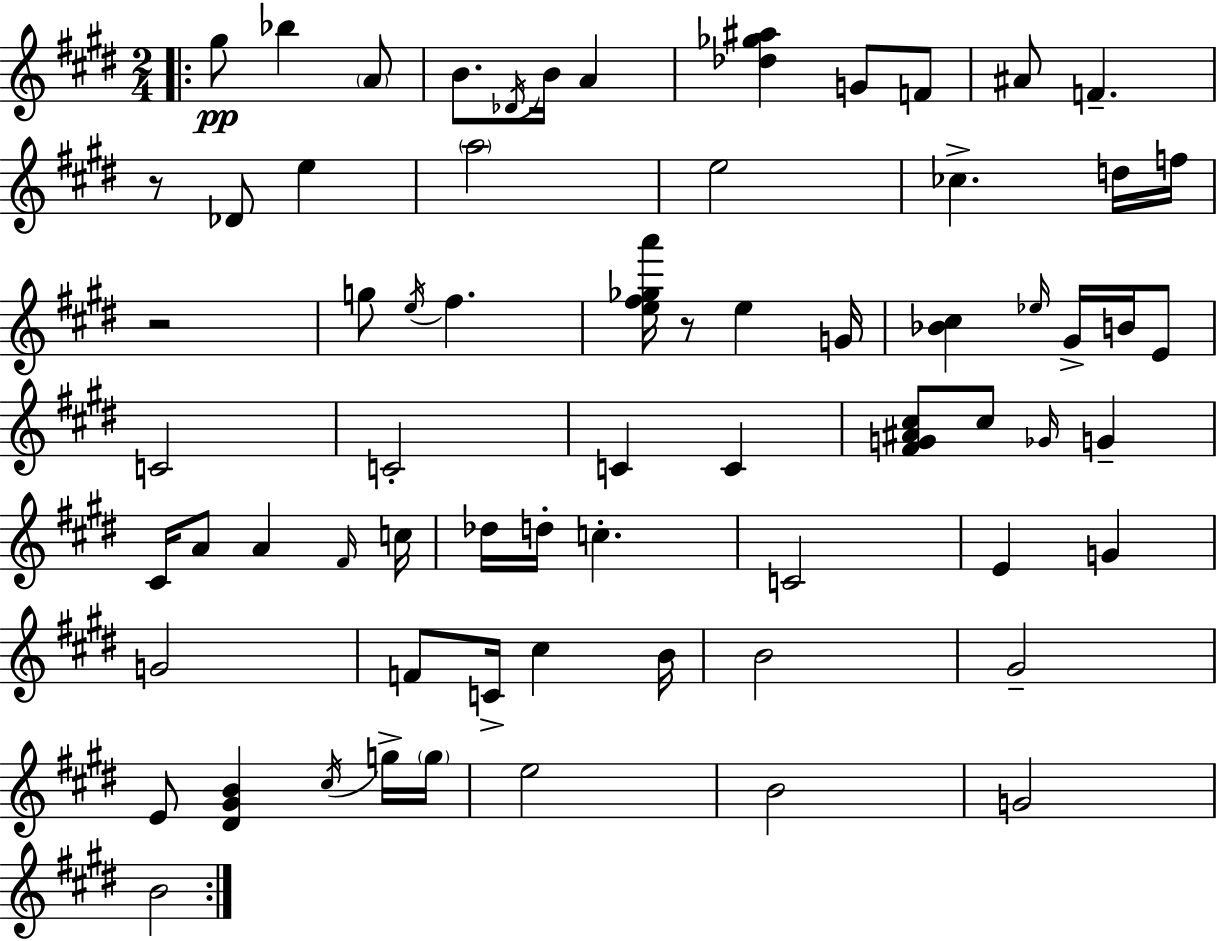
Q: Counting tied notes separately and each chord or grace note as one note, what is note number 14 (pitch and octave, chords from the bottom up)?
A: E5